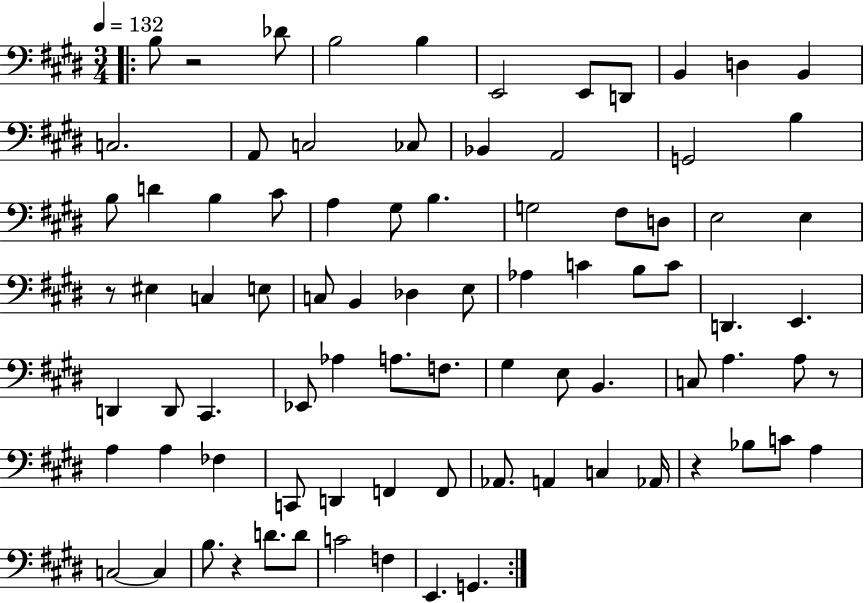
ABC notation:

X:1
T:
M:3/4
L:1/8
Q:1/4=132
K:E clef=bass
|: B, z4 _D | B,4 B,2 | E,,4 E,, =D,, | B,,2 =D,2 B,,2 |
=C,6 | A,, =C,4 _C, | _B,,2 A,,4 | =G,,4 B,2 |
B, =D2 B,2 C | A,2 G, B,3 | =G,4 F, =D, | E,4 E,2 |
z ^E,2 =C,2 =E, | =C, B,,2 _D,2 E, | _A,2 =C2 B, =C | =D,,3 E,,3 |
=D,,2 =D,, C,,3 | _E,, _A,2 =A,3/2 =F,3/2 | G,2 E, B,,3 | =C, A,3 A, z |
A,2 A,2 _F,2 | =C,, =D,,2 =F,,2 =F,, | _A,,3/2 =A,,2 =C,2 _A,,/2 | z2 _B, =C A,2 |
=C,4- =C,2 | B,3/2 z2 =D3/2 =D | =C4 =F,2 | E,,3 =G,,3 :|